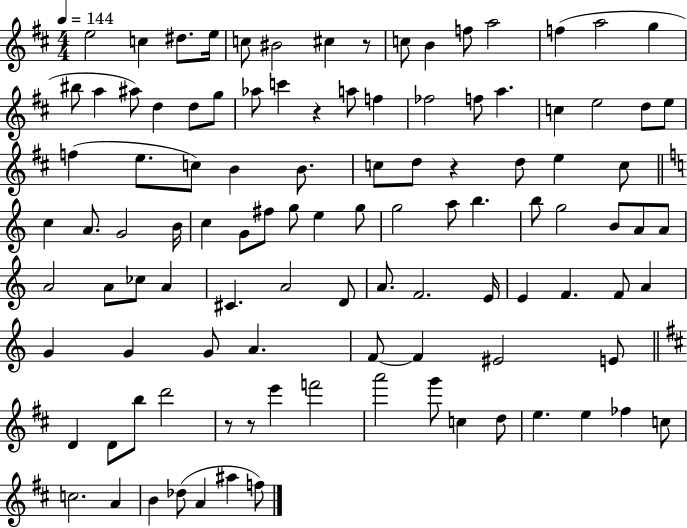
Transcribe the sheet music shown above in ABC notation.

X:1
T:
M:4/4
L:1/8
Q:1/4=144
K:D
e4 =c2 ^d3/2 e/2 | =c ^B4 ^c2 z | =c B2 =f a4 | (=f2 a4 g2 |
^b a2 ^a) d2 d g | _a =c'2 z2 =a =f2 | _f4 =f a3 | =c2 e4 d e |
(=f2 e3/2 =c) B2 B3/2 | =c d z2 d e2 =c ||
K:C
c2 A3/2 G4 B/2 | c2 G ^f g e2 g | g4 a b3 | b g4 B A A |
A4 A _c A2 | ^C3 A4 D | A3/2 F6 E/2 | E2 F3 F A2 |
G2 G2 G A3 | F- F2 ^E4 =E ||
K:D
D2 D b d'4 | z z e'2 =f'4 | a'4 g' =c2 d | e3 e2 _f2 =c |
=c6 A2 | B2 (_d A2 ^a2 =f) |]